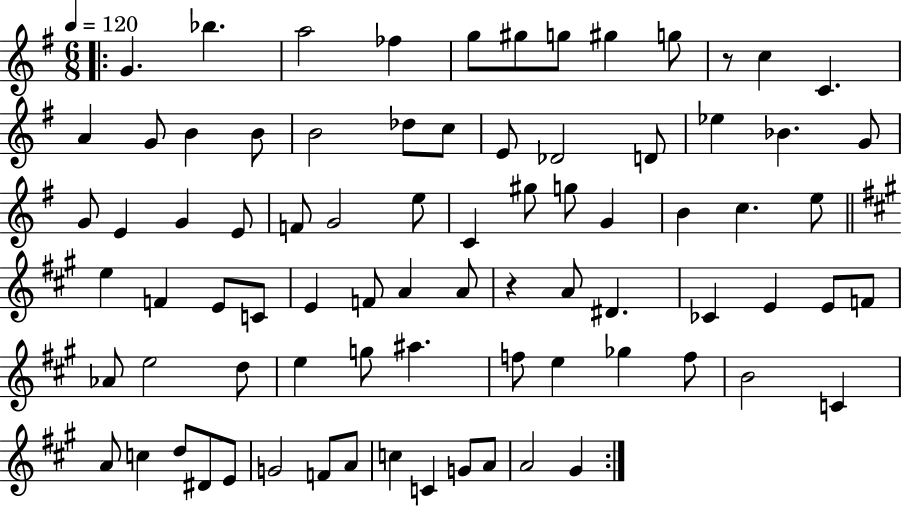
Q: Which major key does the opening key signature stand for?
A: G major